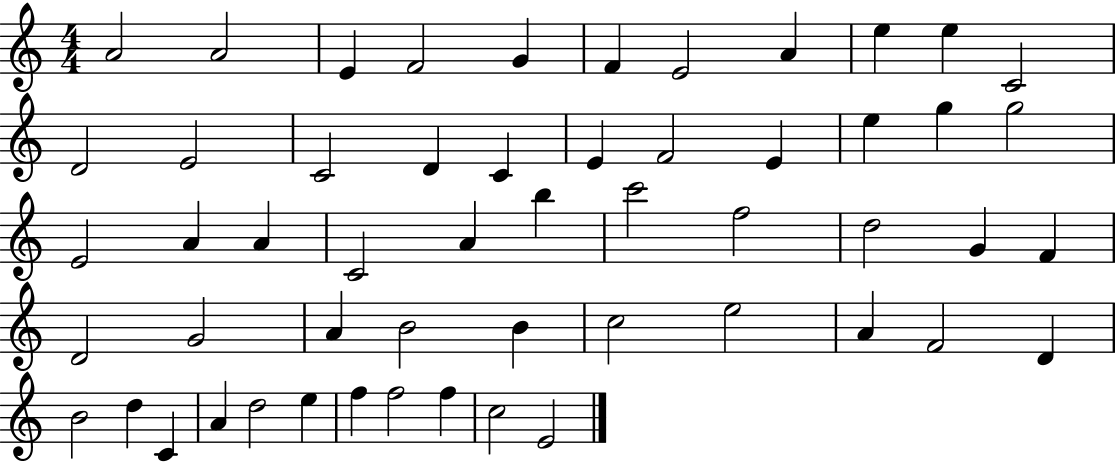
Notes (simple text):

A4/h A4/h E4/q F4/h G4/q F4/q E4/h A4/q E5/q E5/q C4/h D4/h E4/h C4/h D4/q C4/q E4/q F4/h E4/q E5/q G5/q G5/h E4/h A4/q A4/q C4/h A4/q B5/q C6/h F5/h D5/h G4/q F4/q D4/h G4/h A4/q B4/h B4/q C5/h E5/h A4/q F4/h D4/q B4/h D5/q C4/q A4/q D5/h E5/q F5/q F5/h F5/q C5/h E4/h